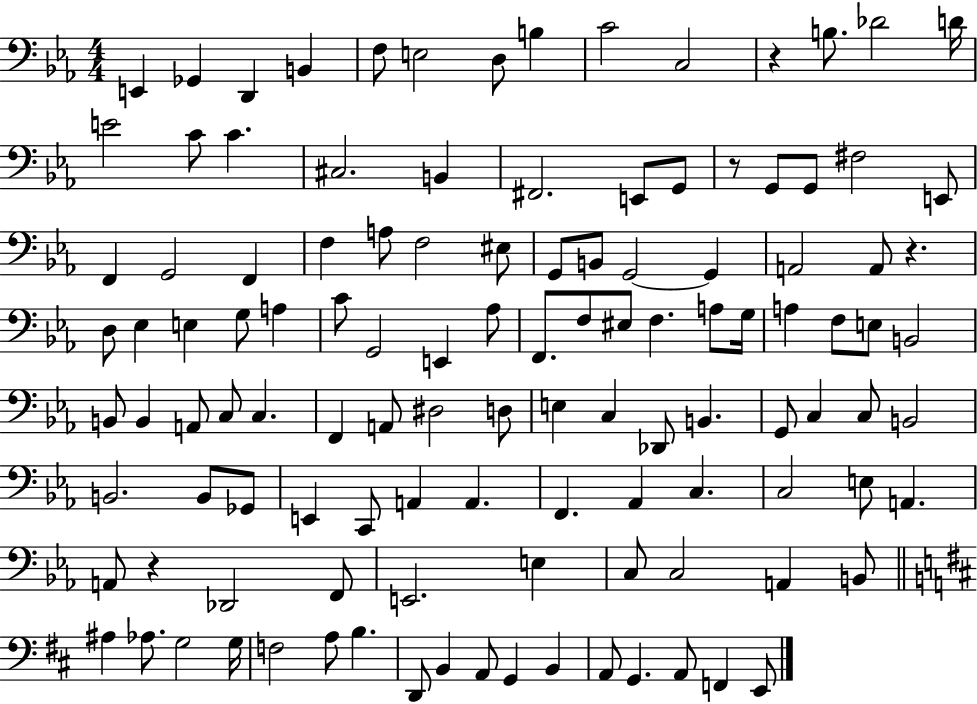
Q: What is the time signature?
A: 4/4